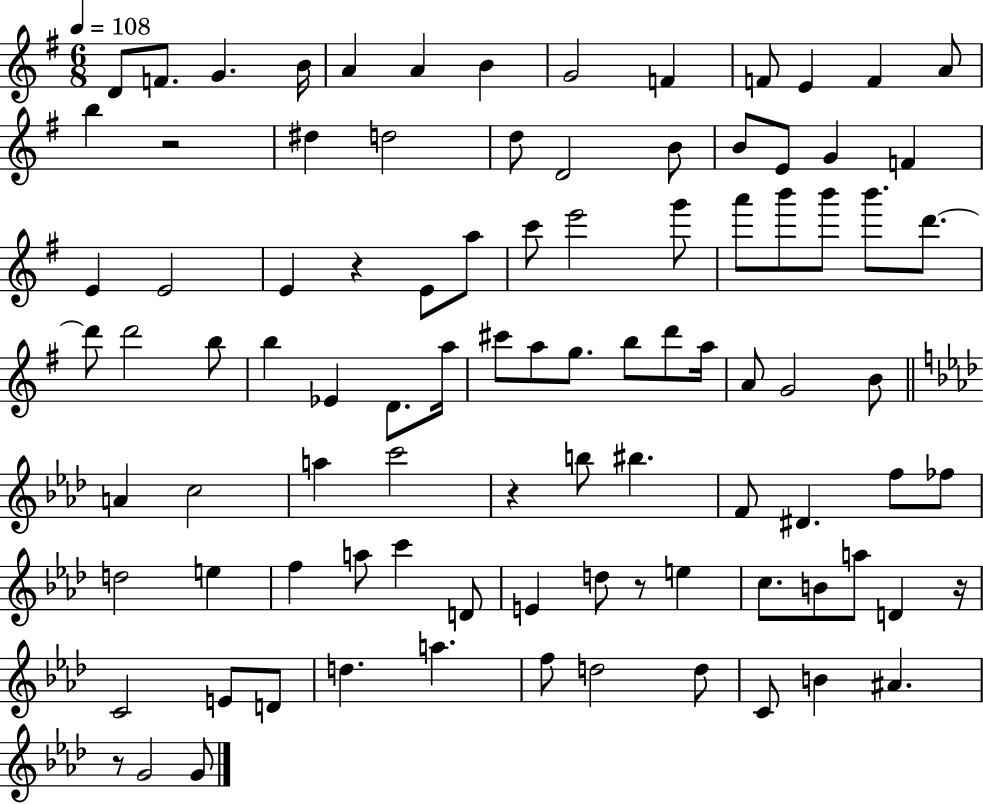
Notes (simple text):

D4/e F4/e. G4/q. B4/s A4/q A4/q B4/q G4/h F4/q F4/e E4/q F4/q A4/e B5/q R/h D#5/q D5/h D5/e D4/h B4/e B4/e E4/e G4/q F4/q E4/q E4/h E4/q R/q E4/e A5/e C6/e E6/h G6/e A6/e B6/e B6/e B6/e. D6/e. D6/e D6/h B5/e B5/q Eb4/q D4/e. A5/s C#6/e A5/e G5/e. B5/e D6/e A5/s A4/e G4/h B4/e A4/q C5/h A5/q C6/h R/q B5/e B#5/q. F4/e D#4/q. F5/e Fb5/e D5/h E5/q F5/q A5/e C6/q D4/e E4/q D5/e R/e E5/q C5/e. B4/e A5/e D4/q R/s C4/h E4/e D4/e D5/q. A5/q. F5/e D5/h D5/e C4/e B4/q A#4/q. R/e G4/h G4/e